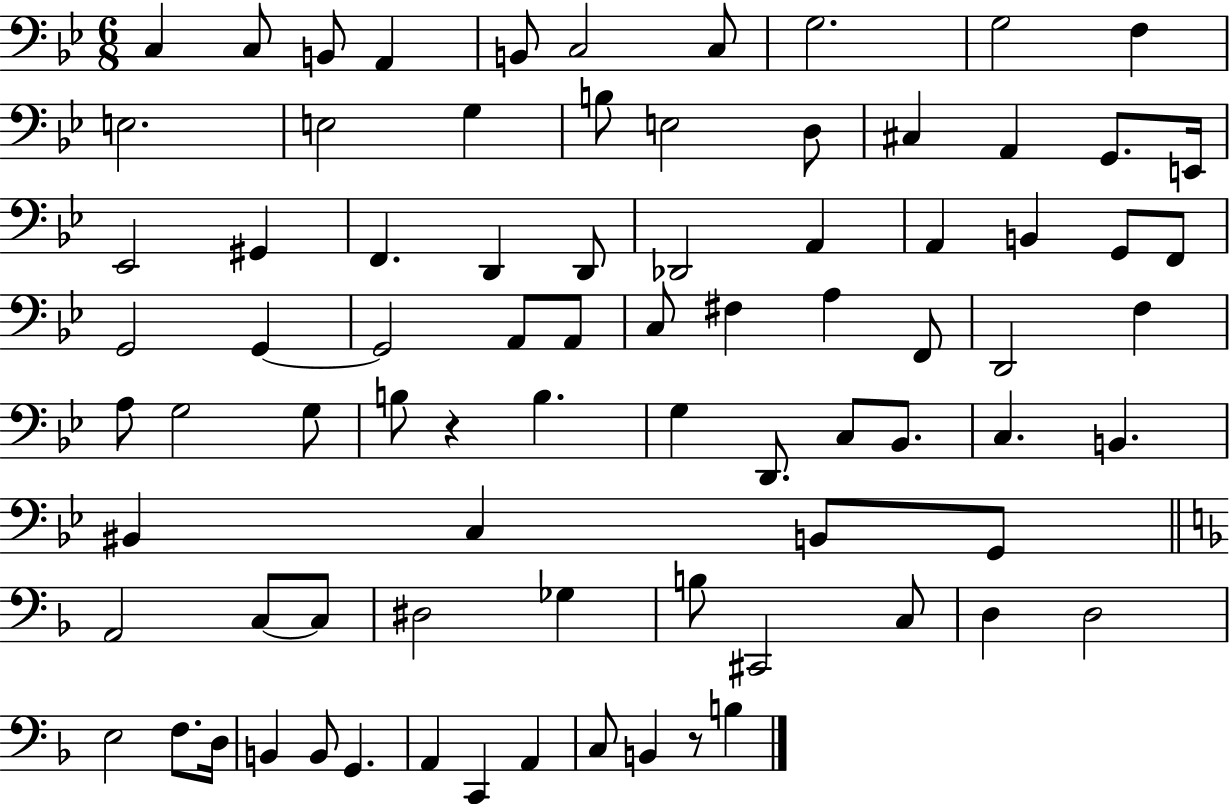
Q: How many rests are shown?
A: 2